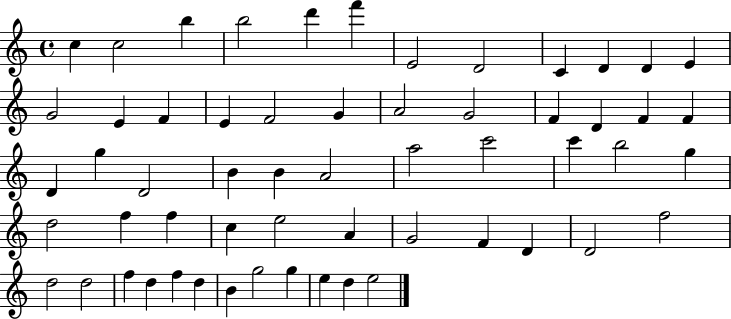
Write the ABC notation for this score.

X:1
T:
M:C
L:1/8
K:C
c2 c4 b2 | b4 d'2 f'2 | E4 D4 | C2 D2 D2 E2 |
G4 E2 F2 | E2 F4 G2 | A4 G4 | F2 D2 F2 F2 |
D2 g2 D4 | B2 B2 A4 | a4 c'4 | c'2 b4 g2 |
d4 f2 f2 | c2 e4 A2 | G4 F2 D2 | D4 f4 |
d4 d4 | f2 d2 f2 d2 | B2 g4 g2 | e2 d2 e4 |]